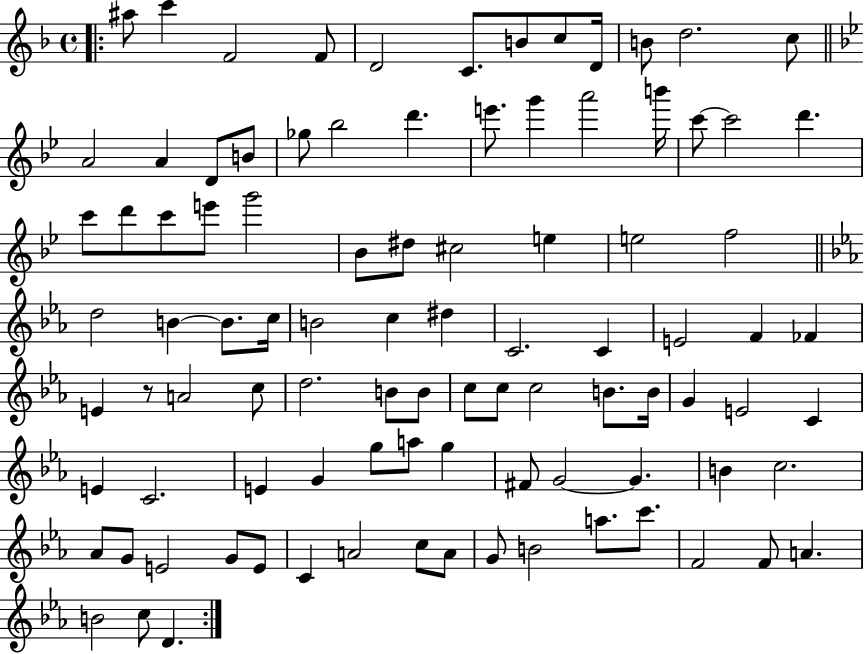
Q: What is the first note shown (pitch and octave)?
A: A#5